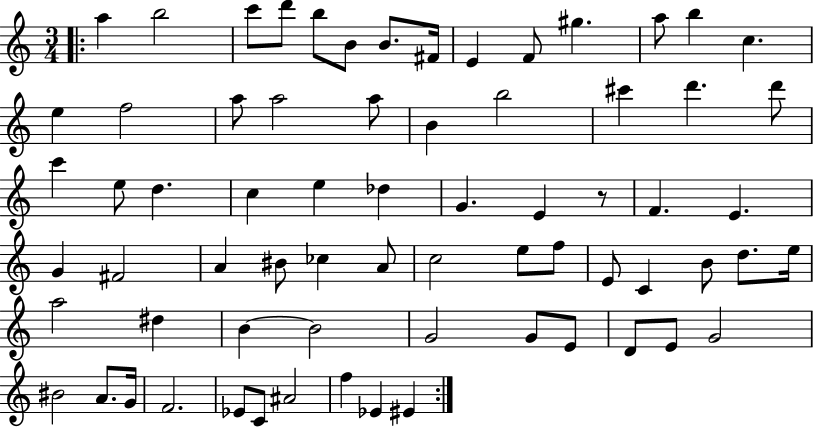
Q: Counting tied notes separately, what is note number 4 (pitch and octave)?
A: D6